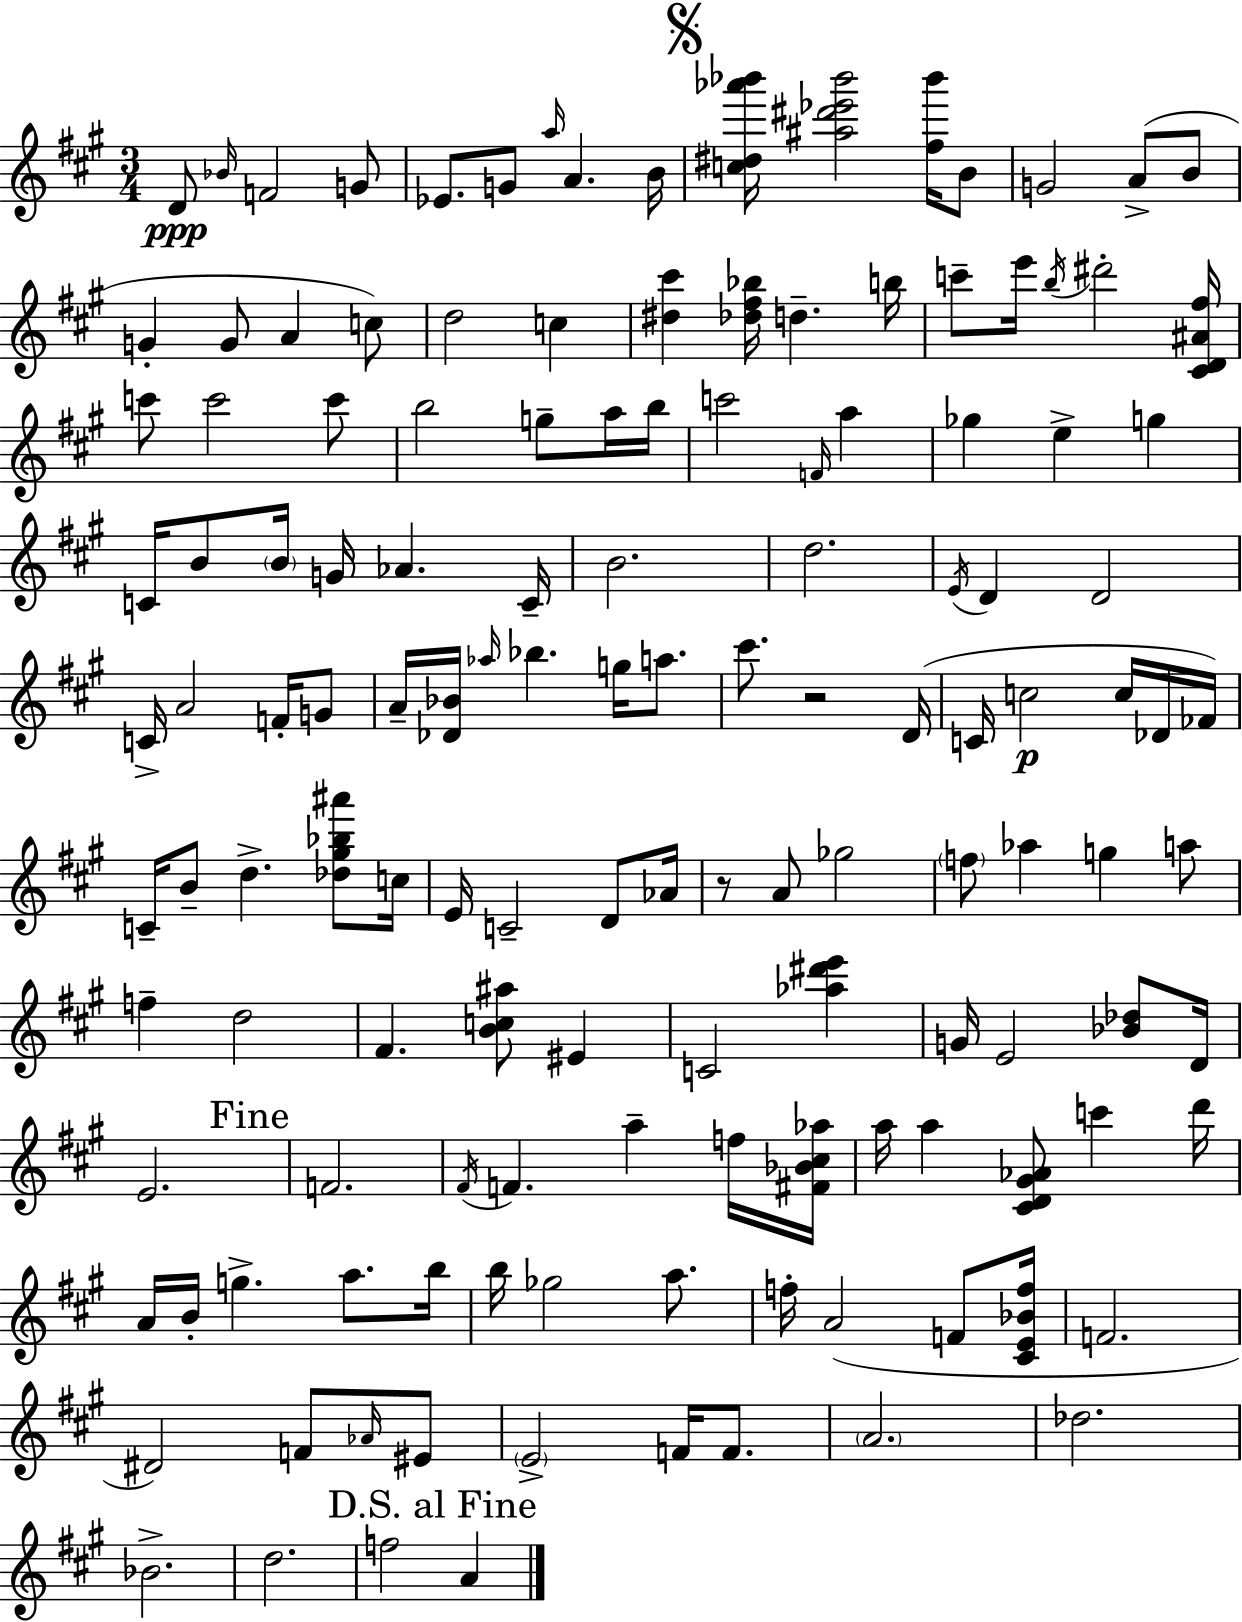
D4/e {Bb4/s} F4/h G4/e Eb4/e. G4/e {A5/s} A4/q. B4/s [C5,D#5,Ab6,Bb6]/s [A#5,D#6,Eb6,Bb6]/h [F#5,Bb6]/s B4/e G4/h A4/e B4/e G4/q G4/e A4/q C5/e D5/h C5/q [D#5,C#6]/q [Db5,F#5,Bb5]/s D5/q. B5/s C6/e E6/s {B5/s} D#6/h [C#4,D4,A#4,F#5]/s C6/e C6/h C6/e B5/h G5/e A5/s B5/s C6/h {F4/s} A5/q Gb5/q E5/q G5/q C4/s B4/e B4/s G4/s Ab4/q. C4/s B4/h. D5/h. {E4/s} D4/q D4/h C4/s A4/h F4/s G4/e A4/s [Db4,Bb4]/s {Ab5/s} Bb5/q. G5/s A5/e. C#6/e. R/h D4/s C4/s C5/h C5/s Db4/s Fb4/s C4/s B4/e D5/q. [Db5,G#5,Bb5,A#6]/e C5/s E4/s C4/h D4/e Ab4/s R/e A4/e Gb5/h F5/e Ab5/q G5/q A5/e F5/q D5/h F#4/q. [B4,C5,A#5]/e E#4/q C4/h [Ab5,D#6,E6]/q G4/s E4/h [Bb4,Db5]/e D4/s E4/h. F4/h. {F#4/s} F4/q. A5/q F5/s [F#4,Bb4,C#5,Ab5]/s A5/s A5/q [C#4,D4,G#4,Ab4]/e C6/q D6/s A4/s B4/s G5/q. A5/e. B5/s B5/s Gb5/h A5/e. F5/s A4/h F4/e [C#4,E4,Bb4,F5]/s F4/h. D#4/h F4/e {Ab4/s} E#4/e E4/h F4/s F4/e. A4/h. Db5/h. Bb4/h. D5/h. F5/h A4/q